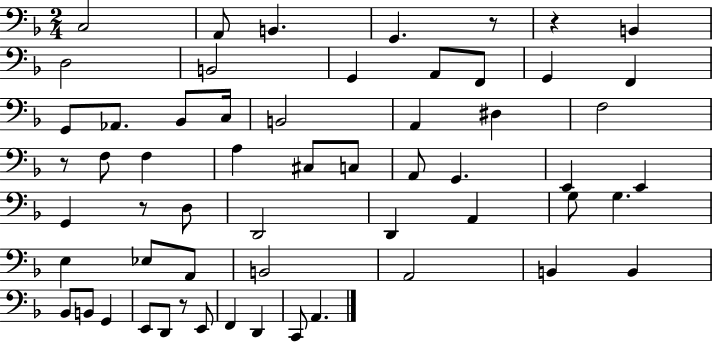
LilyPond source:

{
  \clef bass
  \numericTimeSignature
  \time 2/4
  \key f \major
  c2 | a,8 b,4. | g,4. r8 | r4 b,4 | \break d2 | b,2 | g,4 a,8 f,8 | g,4 f,4 | \break g,8 aes,8. bes,8 c16 | b,2 | a,4 dis4 | f2 | \break r8 f8 f4 | a4 cis8 c8 | a,8 g,4. | e,4 e,4 | \break g,4 r8 d8 | d,2 | d,4 a,4 | g8 g4. | \break e4 ees8 a,8 | b,2 | a,2 | b,4 b,4 | \break bes,8 b,8 g,4 | e,8 d,8 r8 e,8 | f,4 d,4 | c,8 a,4. | \break \bar "|."
}